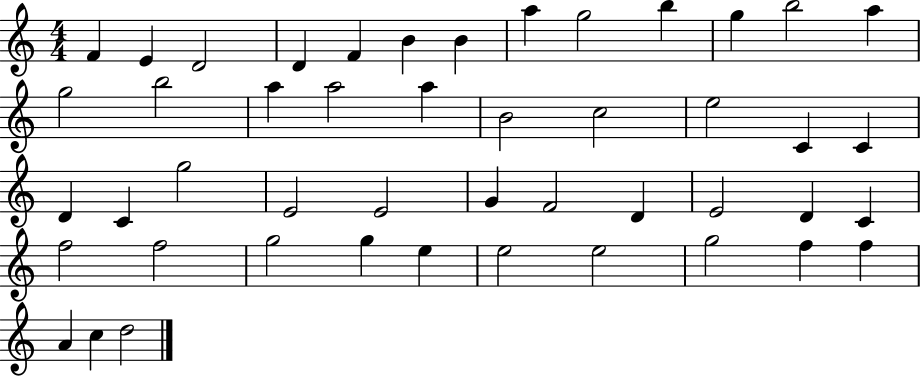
X:1
T:
M:4/4
L:1/8
K:C
F2 E2 D4 | D2 F2 B2 B2 | a2 g4 b2 | g2 b4 a2 |
g4 b4 | a2 a4 a2 | B4 c4 | e4 C2 C2 |
D2 C2 g4 | E4 E4 | G2 F4 D2 | E4 D2 C2 |
f4 f4 | g4 g2 e2 | e4 e4 | g4 f2 f2 |
A2 c2 d4 |]